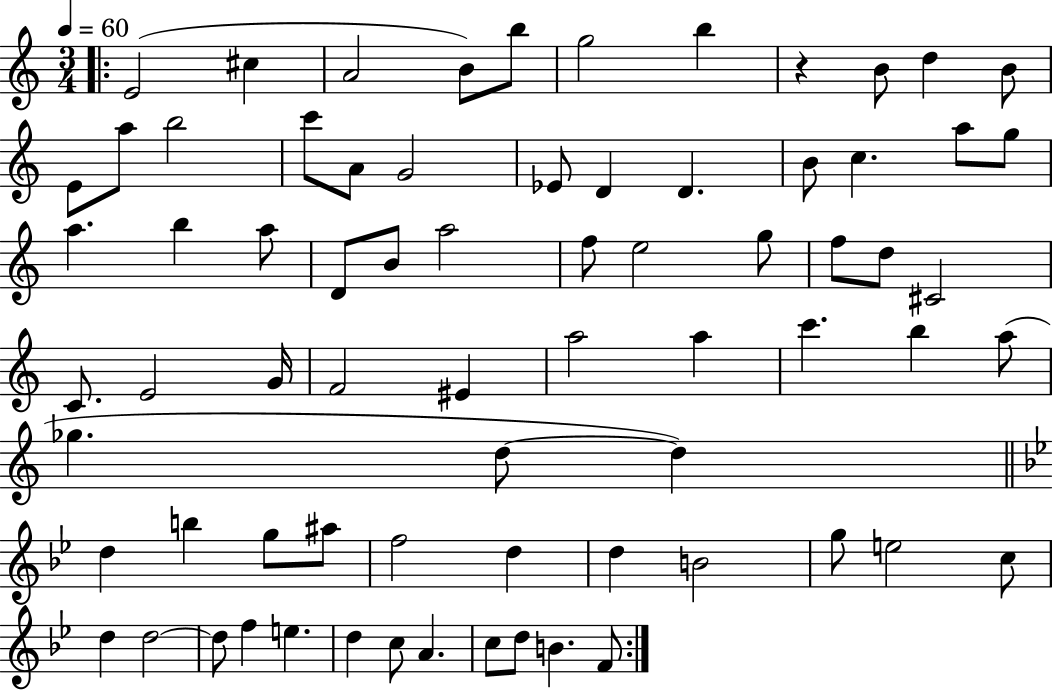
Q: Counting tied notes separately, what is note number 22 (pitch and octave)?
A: A5